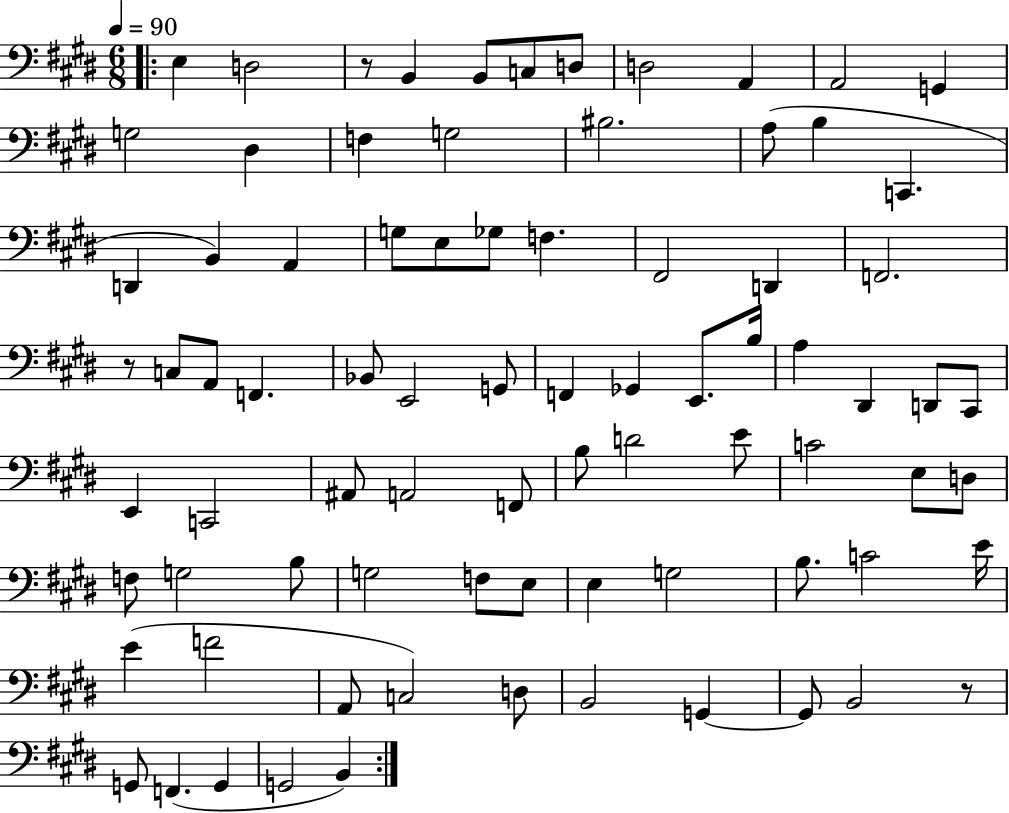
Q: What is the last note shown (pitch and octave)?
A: B2